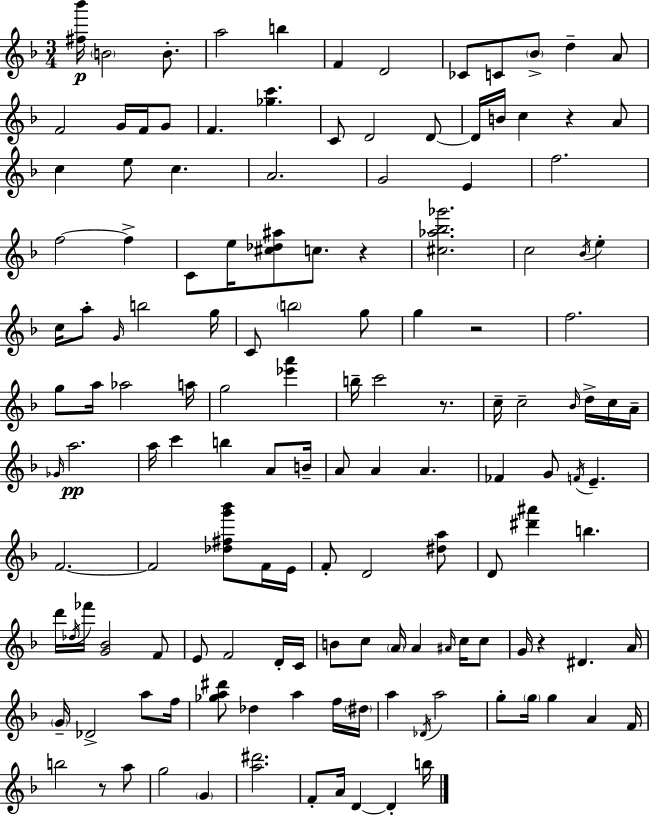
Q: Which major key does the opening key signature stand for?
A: F major